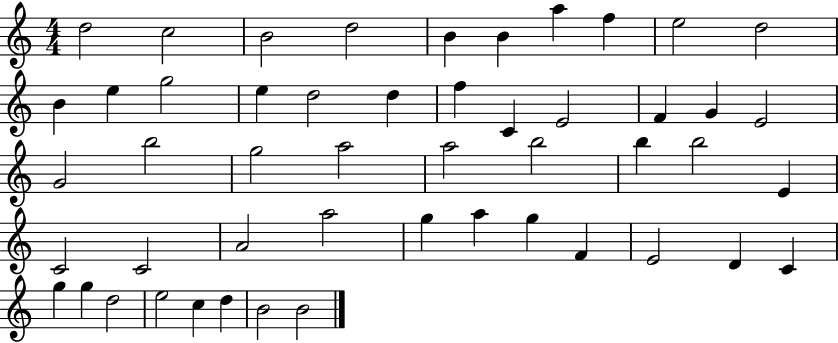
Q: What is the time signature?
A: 4/4